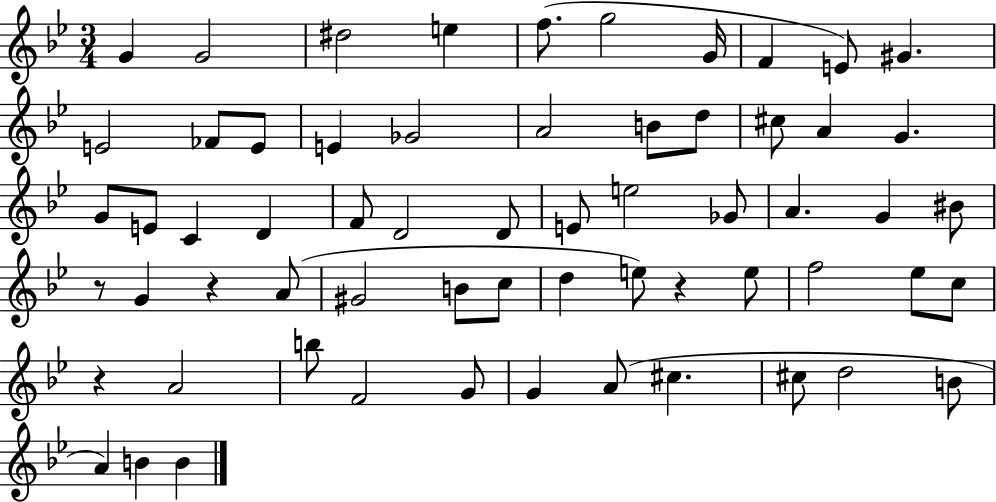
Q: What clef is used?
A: treble